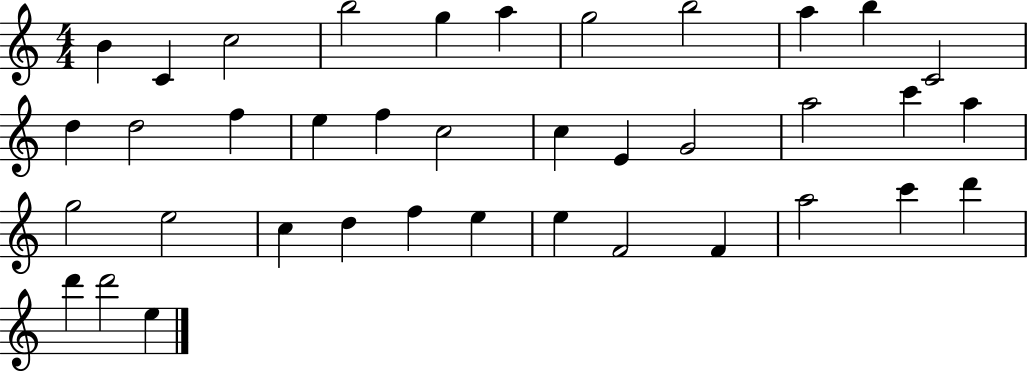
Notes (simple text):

B4/q C4/q C5/h B5/h G5/q A5/q G5/h B5/h A5/q B5/q C4/h D5/q D5/h F5/q E5/q F5/q C5/h C5/q E4/q G4/h A5/h C6/q A5/q G5/h E5/h C5/q D5/q F5/q E5/q E5/q F4/h F4/q A5/h C6/q D6/q D6/q D6/h E5/q